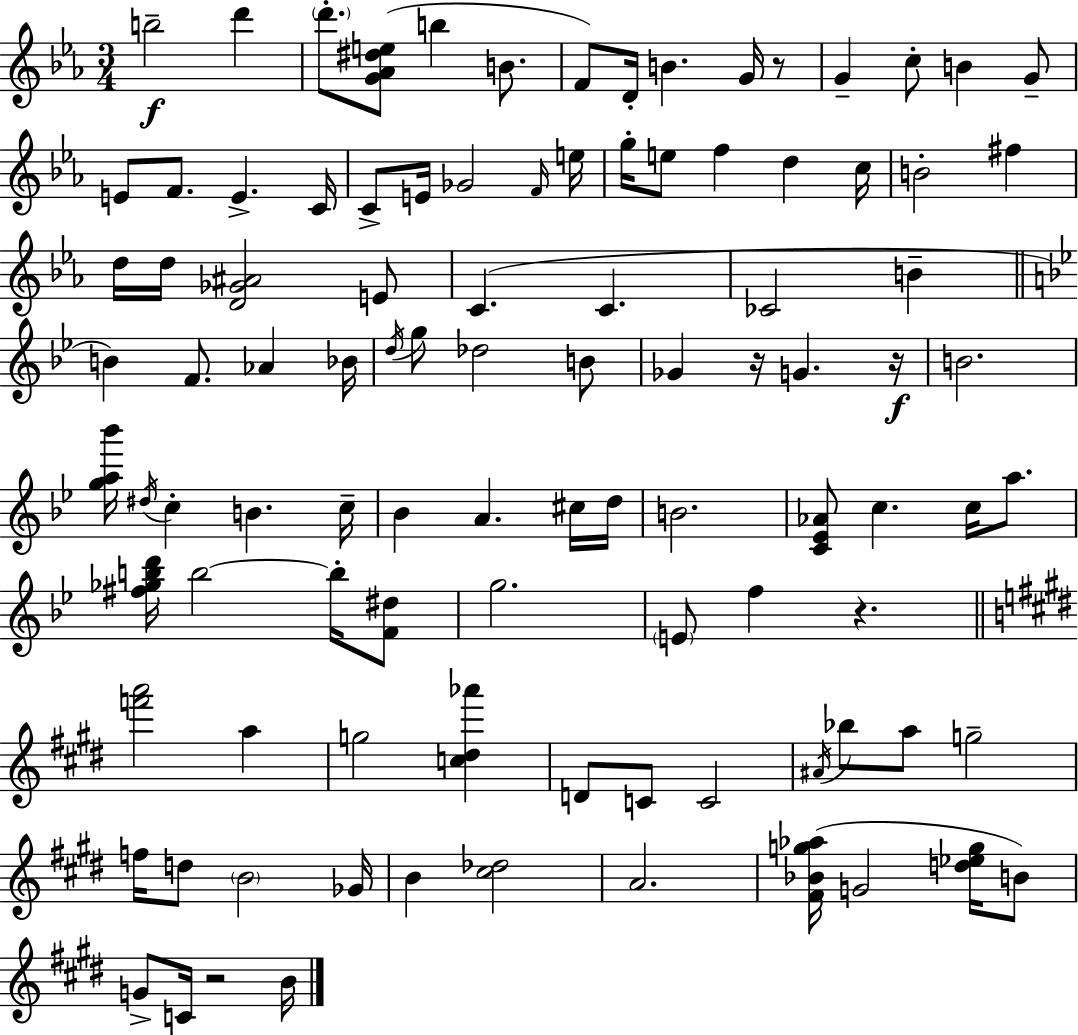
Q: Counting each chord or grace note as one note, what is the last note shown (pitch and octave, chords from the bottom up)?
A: B4